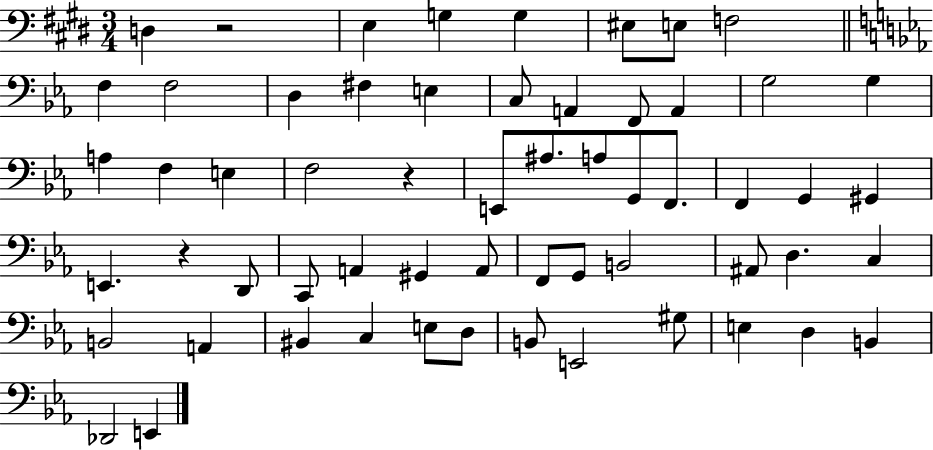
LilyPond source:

{
  \clef bass
  \numericTimeSignature
  \time 3/4
  \key e \major
  d4 r2 | e4 g4 g4 | eis8 e8 f2 | \bar "||" \break \key c \minor f4 f2 | d4 fis4 e4 | c8 a,4 f,8 a,4 | g2 g4 | \break a4 f4 e4 | f2 r4 | e,8 ais8. a8 g,8 f,8. | f,4 g,4 gis,4 | \break e,4. r4 d,8 | c,8 a,4 gis,4 a,8 | f,8 g,8 b,2 | ais,8 d4. c4 | \break b,2 a,4 | bis,4 c4 e8 d8 | b,8 e,2 gis8 | e4 d4 b,4 | \break des,2 e,4 | \bar "|."
}